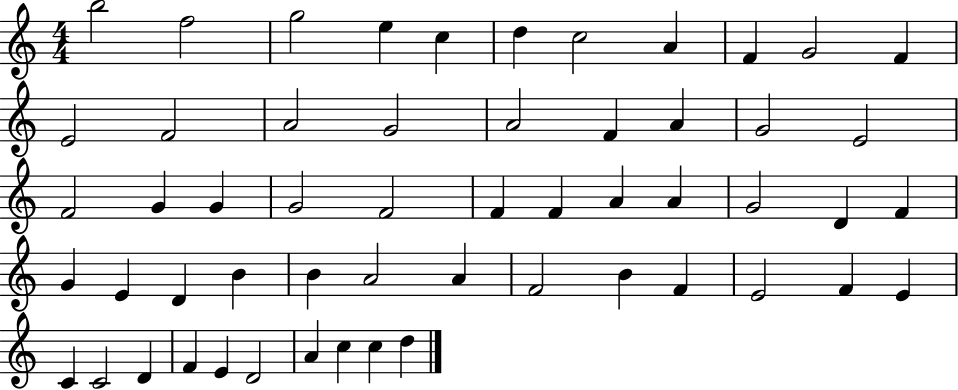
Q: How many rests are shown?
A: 0